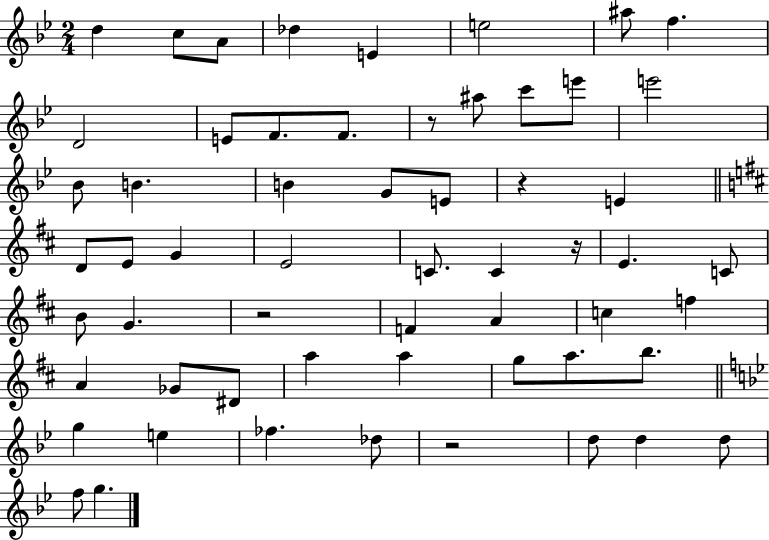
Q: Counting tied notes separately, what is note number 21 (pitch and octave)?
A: E4